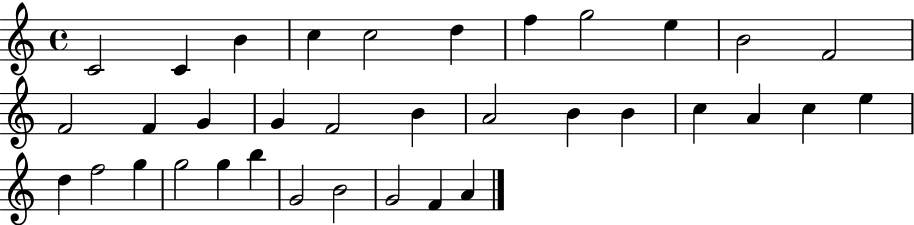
X:1
T:
M:C
L:1/8
K:C
C4 C2 B2 | c2 c4 d2 | f2 g4 e2 | B4 F4 |
F4 F2 G2 | G2 F4 B2 | A4 B2 B2 | c2 A2 c2 e2 |
d2 f4 g2 | g4 g2 b2 | G4 B4 | G4 F2 A2 |]